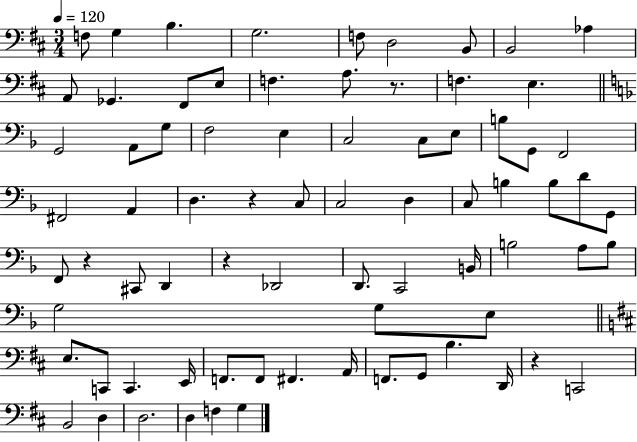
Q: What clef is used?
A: bass